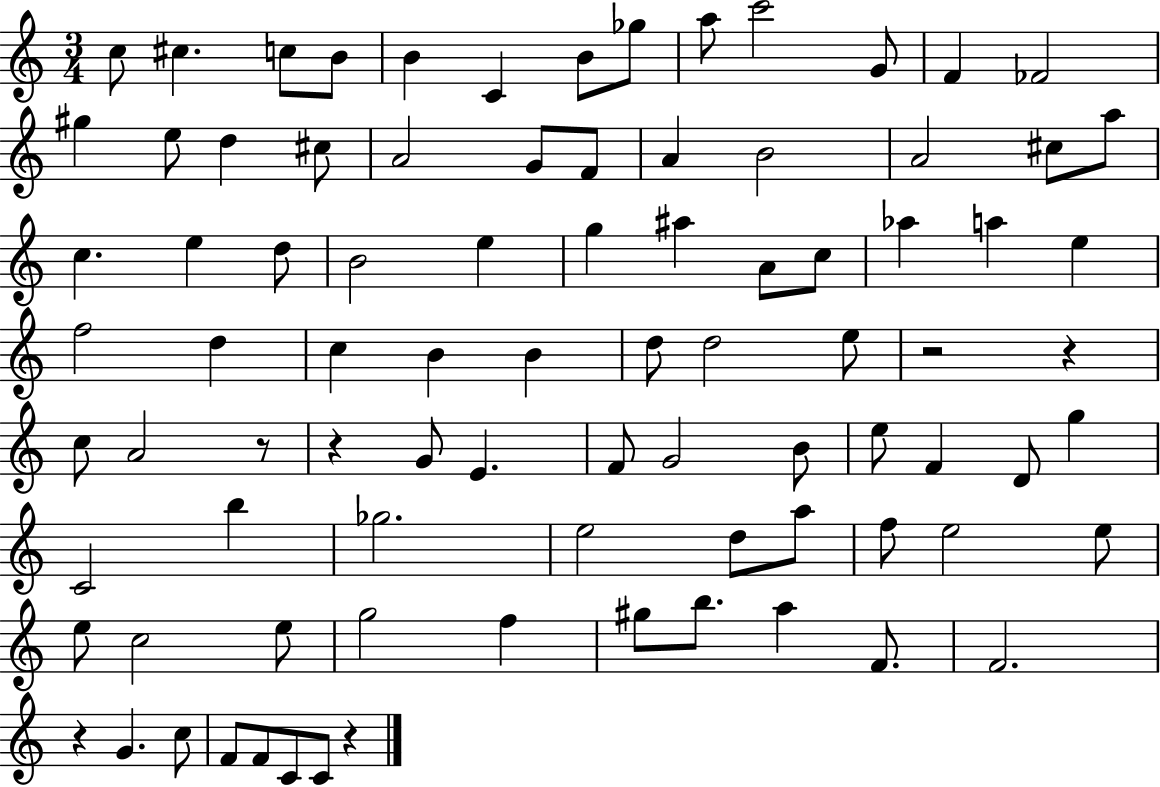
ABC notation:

X:1
T:
M:3/4
L:1/8
K:C
c ^c3 =c B | B2 C2 B _g | a c'4 G | F2 _F4 |
^g2 e d2 ^c | A4 G F | A2 B4 | A4 ^c a |
c3 e2 d | B4 e2 | g2 ^a2 =A c | _a2 =a2 e2 |
f4 d2 | c2 B2 B2 | d d4 e | z4 z2 |
c A4 z | z2 G E3 | F G4 B | e F2 D g2 |
C4 b2 | _g6 | e4 d a | f e4 e |
e c4 e | g4 f2 | ^g b3/2 a2 F3/2 | F6 |
z2 G3 c | F F C C z2 |]